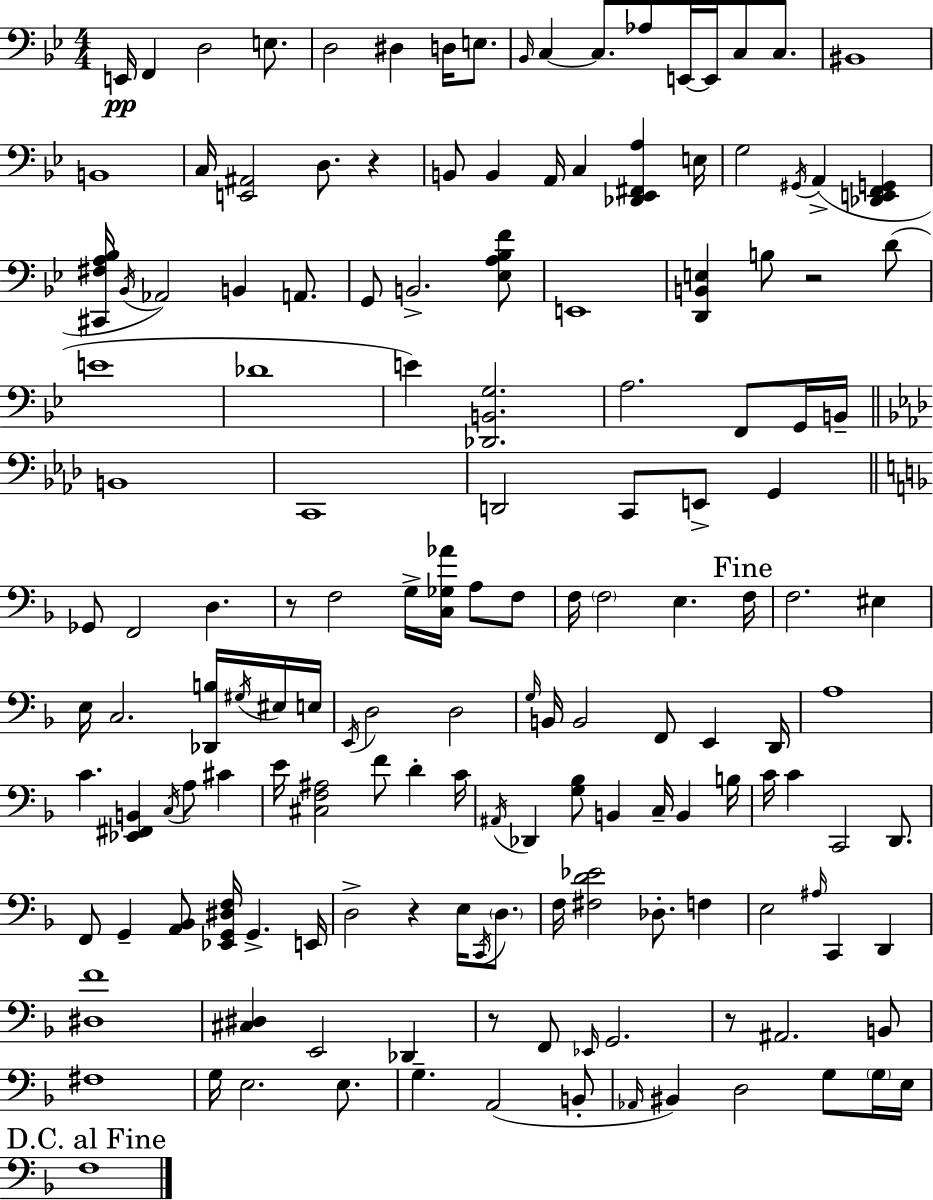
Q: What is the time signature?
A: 4/4